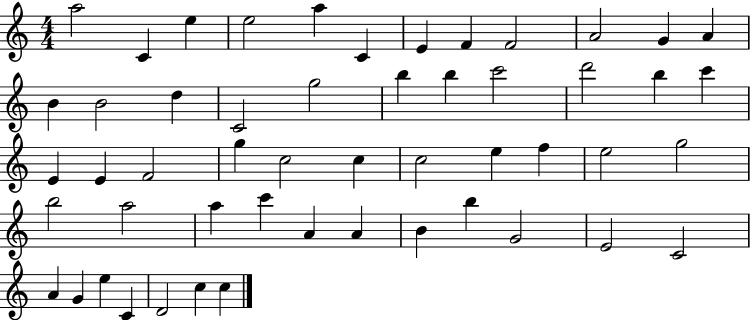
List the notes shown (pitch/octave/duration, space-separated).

A5/h C4/q E5/q E5/h A5/q C4/q E4/q F4/q F4/h A4/h G4/q A4/q B4/q B4/h D5/q C4/h G5/h B5/q B5/q C6/h D6/h B5/q C6/q E4/q E4/q F4/h G5/q C5/h C5/q C5/h E5/q F5/q E5/h G5/h B5/h A5/h A5/q C6/q A4/q A4/q B4/q B5/q G4/h E4/h C4/h A4/q G4/q E5/q C4/q D4/h C5/q C5/q